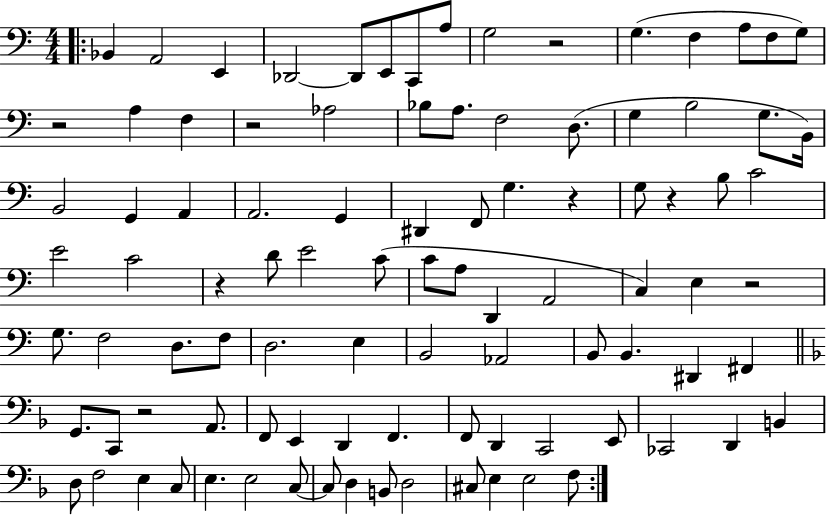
{
  \clef bass
  \numericTimeSignature
  \time 4/4
  \key c \major
  \repeat volta 2 { \bar ".|:" bes,4 a,2 e,4 | des,2~ des,8 e,8 c,8 a8 | g2 r2 | g4.( f4 a8 f8 g8) | \break r2 a4 f4 | r2 aes2 | bes8 a8. f2 d8.( | g4 b2 g8. b,16) | \break b,2 g,4 a,4 | a,2. g,4 | dis,4 f,8 g4. r4 | g8 r4 b8 c'2 | \break e'2 c'2 | r4 d'8 e'2 c'8( | c'8 a8 d,4 a,2 | c4) e4 r2 | \break g8. f2 d8. f8 | d2. e4 | b,2 aes,2 | b,8 b,4. dis,4 fis,4 | \break \bar "||" \break \key f \major g,8. c,8 r2 a,8. | f,8 e,4 d,4 f,4. | f,8 d,4 c,2 e,8 | ces,2 d,4 b,4 | \break d8 f2 e4 c8 | e4. e2 c8~ | c8 d4 b,8 d2 | cis8 e4 e2 f8 | \break }
}